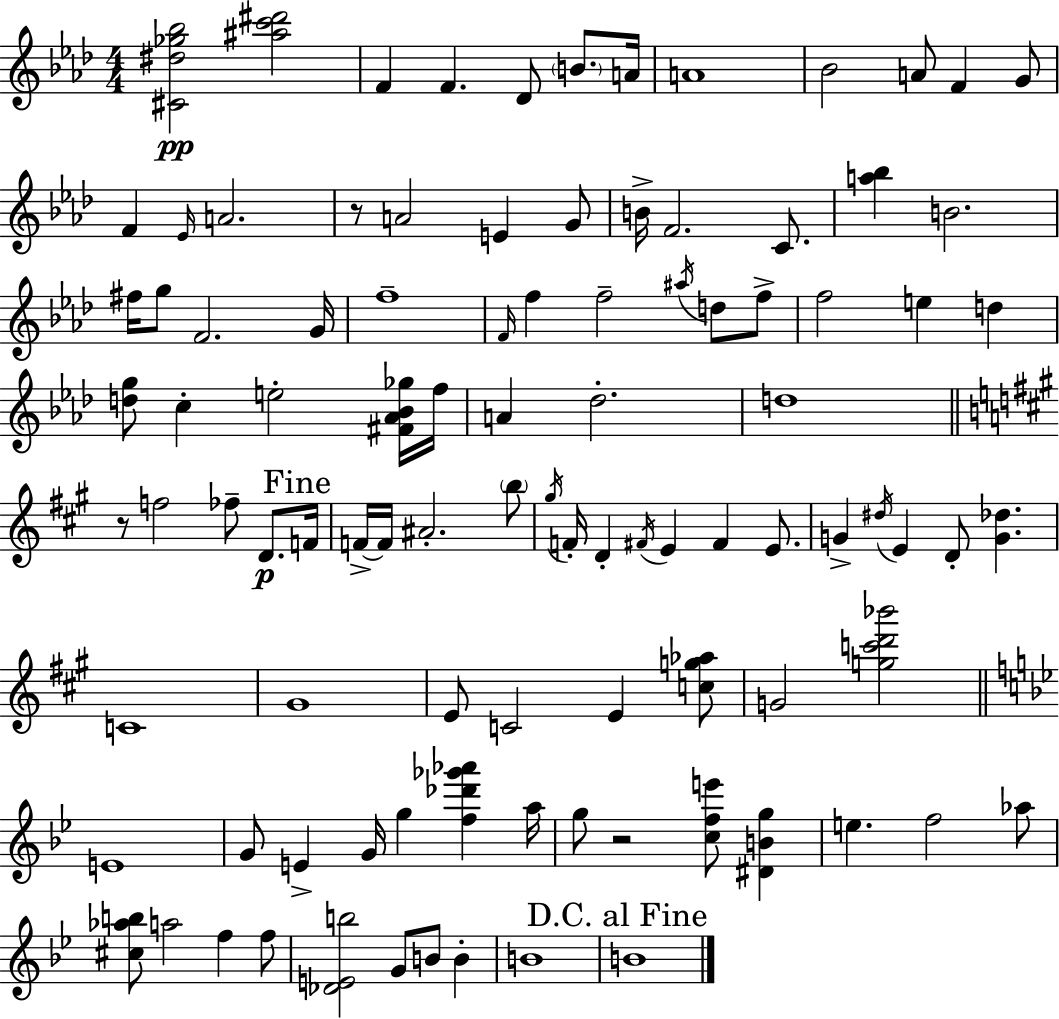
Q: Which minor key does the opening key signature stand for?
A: F minor